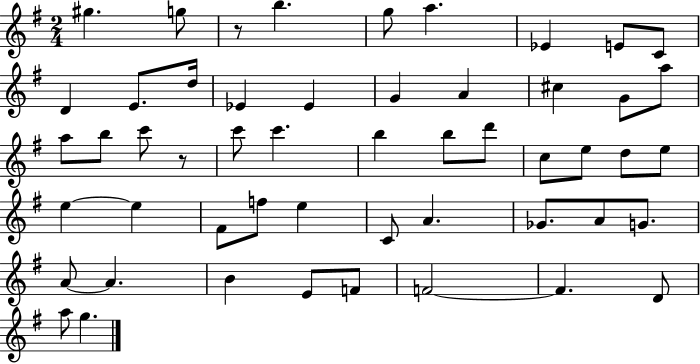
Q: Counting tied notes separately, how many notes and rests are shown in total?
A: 52